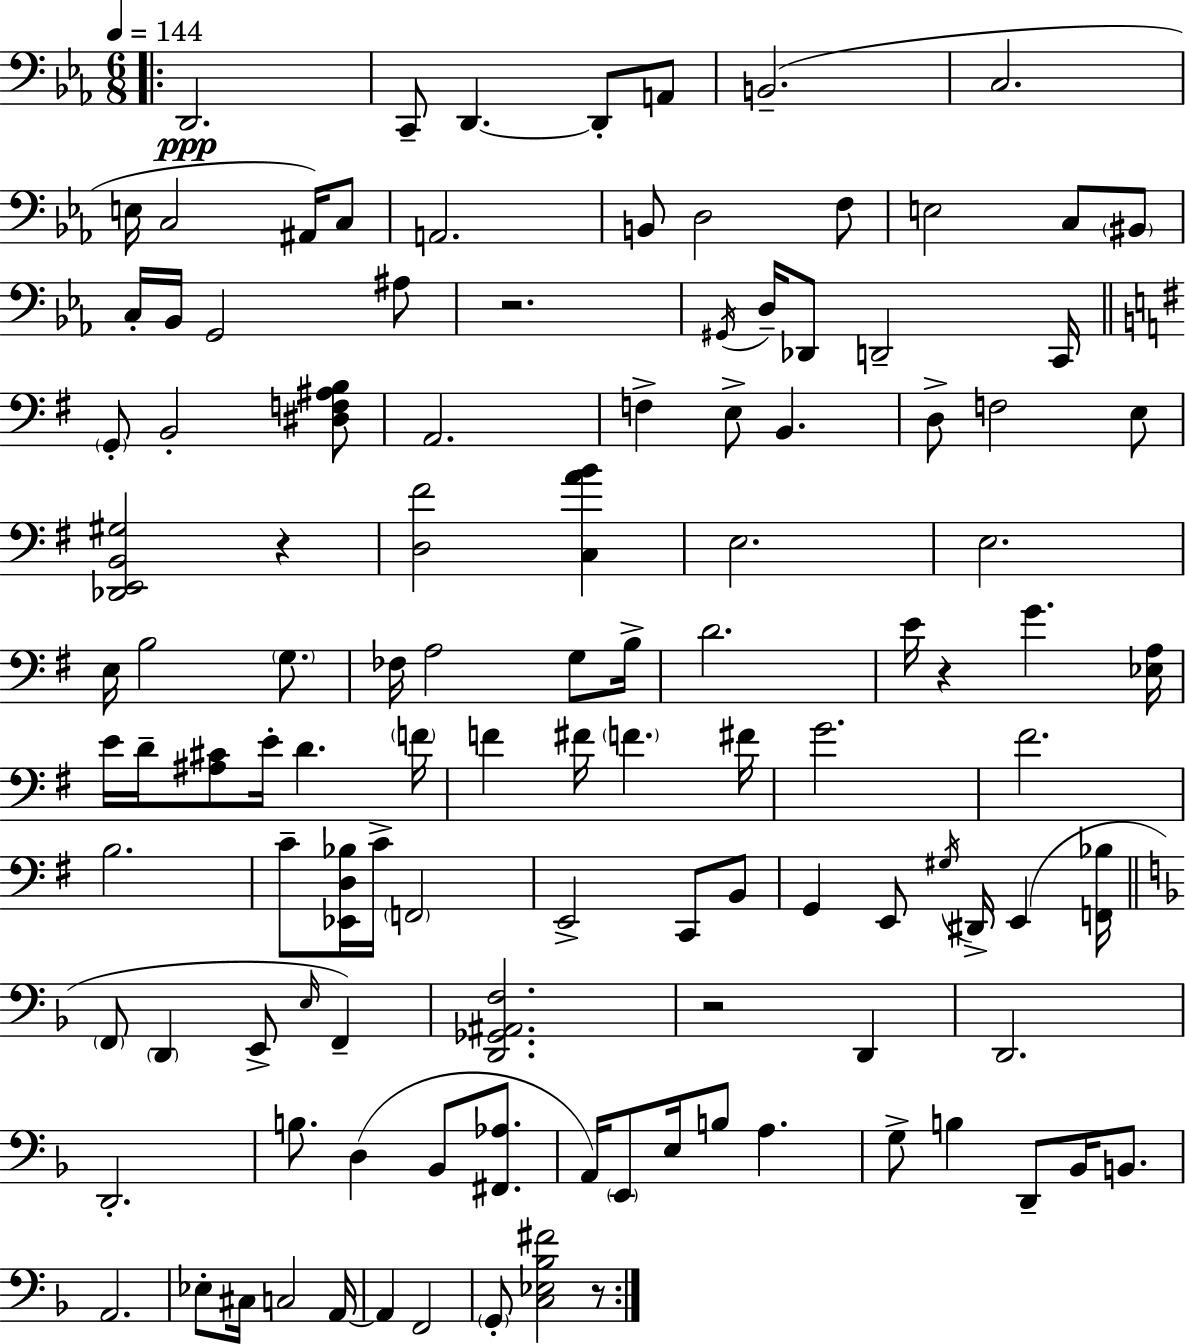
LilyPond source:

{
  \clef bass
  \numericTimeSignature
  \time 6/8
  \key ees \major
  \tempo 4 = 144
  \repeat volta 2 { \bar ".|:" d,2.\ppp | c,8-- d,4.~ d,8-. a,8 | b,2.--( | c2. | \break e16 c2 ais,16) c8 | a,2. | b,8 d2 f8 | e2 c8 \parenthesize bis,8 | \break c16-. bes,16 g,2 ais8 | r2. | \acciaccatura { gis,16 } d16-- des,8 d,2-- c,16 | \bar "||" \break \key e \minor \parenthesize g,8-. b,2-. <dis f ais b>8 | a,2. | f4-> e8-> b,4. | d8-> f2 e8 | \break <des, e, b, gis>2 r4 | <d fis'>2 <c a' b'>4 | e2. | e2. | \break e16 b2 \parenthesize g8. | fes16 a2 g8 b16-> | d'2. | e'16 r4 g'4. <ees a>16 | \break e'16 d'16-- <ais cis'>8 e'16-. d'4. \parenthesize f'16 | f'4 fis'16 \parenthesize f'4. fis'16 | g'2. | fis'2. | \break b2. | c'8-- <ees, d bes>16 c'16-> \parenthesize f,2 | e,2-> c,8 b,8 | g,4 e,8 \acciaccatura { gis16 } dis,16-> e,4( <f, bes>16 | \break \bar "||" \break \key d \minor \parenthesize f,8 \parenthesize d,4 e,8-> \grace { e16 }) f,4-- | <d, ges, ais, f>2. | r2 d,4 | d,2. | \break d,2.-. | b8. d4( bes,8 <fis, aes>8. | a,16) \parenthesize e,8 e16 b8 a4. | g8-> b4 d,8-- bes,16 b,8. | \break a,2. | ees8-. cis16 c2 a,16~ | a,4 f,2 | \parenthesize g,8-. <c ees bes fis'>2 r8 | \break }
}